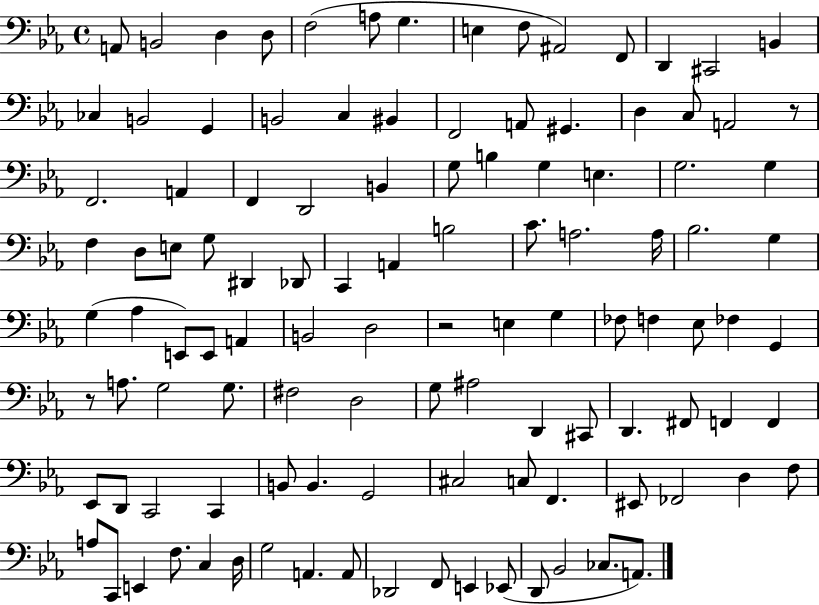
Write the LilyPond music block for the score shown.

{
  \clef bass
  \time 4/4
  \defaultTimeSignature
  \key ees \major
  a,8 b,2 d4 d8 | f2( a8 g4. | e4 f8 ais,2) f,8 | d,4 cis,2 b,4 | \break ces4 b,2 g,4 | b,2 c4 bis,4 | f,2 a,8 gis,4. | d4 c8 a,2 r8 | \break f,2. a,4 | f,4 d,2 b,4 | g8 b4 g4 e4. | g2. g4 | \break f4 d8 e8 g8 dis,4 des,8 | c,4 a,4 b2 | c'8. a2. a16 | bes2. g4 | \break g4( aes4 e,8) e,8 a,4 | b,2 d2 | r2 e4 g4 | fes8 f4 ees8 fes4 g,4 | \break r8 a8. g2 g8. | fis2 d2 | g8 ais2 d,4 cis,8 | d,4. fis,8 f,4 f,4 | \break ees,8 d,8 c,2 c,4 | b,8 b,4. g,2 | cis2 c8 f,4. | eis,8 fes,2 d4 f8 | \break a8 c,8 e,4 f8. c4 d16 | g2 a,4. a,8 | des,2 f,8 e,4 ees,8( | d,8 bes,2 ces8. a,8.) | \break \bar "|."
}